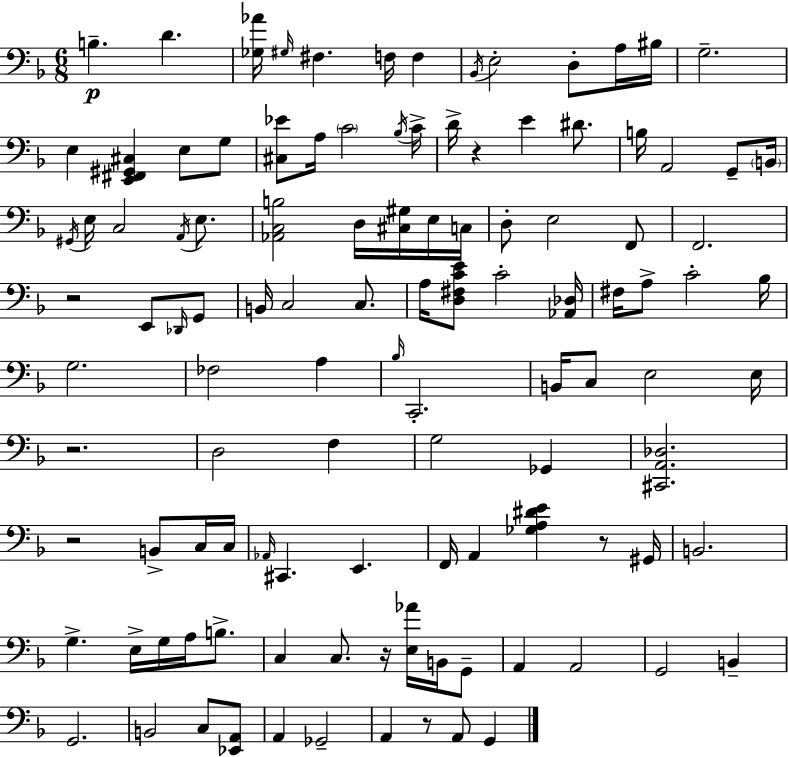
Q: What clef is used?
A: bass